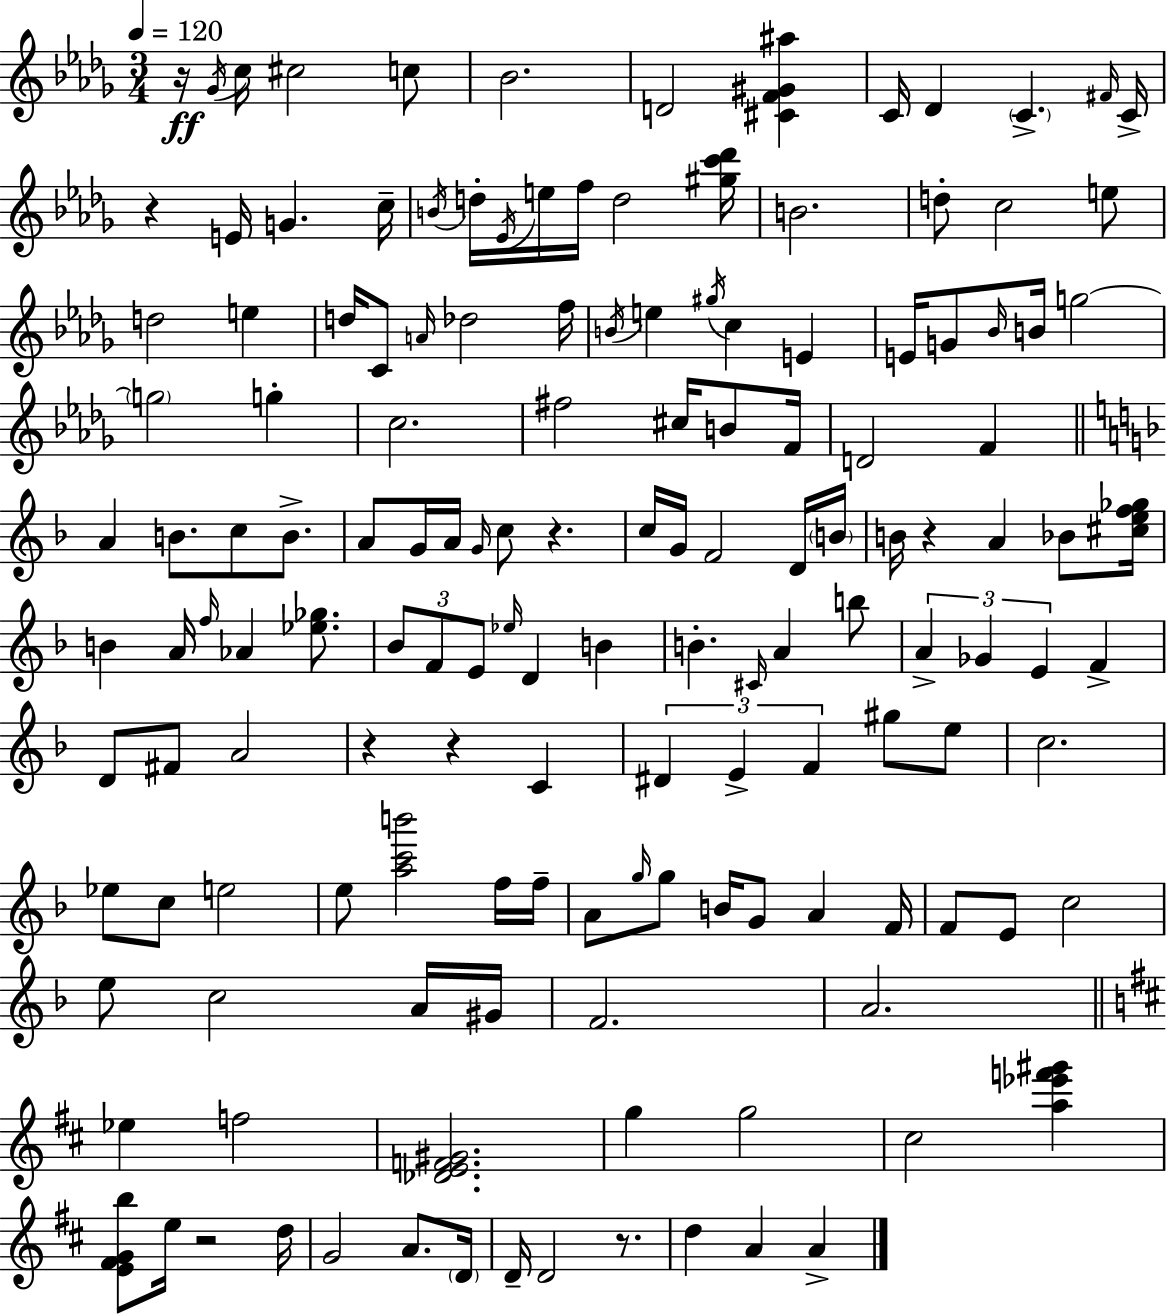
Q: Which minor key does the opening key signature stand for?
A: Bb minor